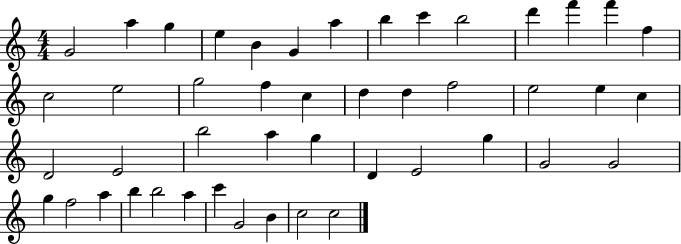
G4/h A5/q G5/q E5/q B4/q G4/q A5/q B5/q C6/q B5/h D6/q F6/q F6/q F5/q C5/h E5/h G5/h F5/q C5/q D5/q D5/q F5/h E5/h E5/q C5/q D4/h E4/h B5/h A5/q G5/q D4/q E4/h G5/q G4/h G4/h G5/q F5/h A5/q B5/q B5/h A5/q C6/q G4/h B4/q C5/h C5/h